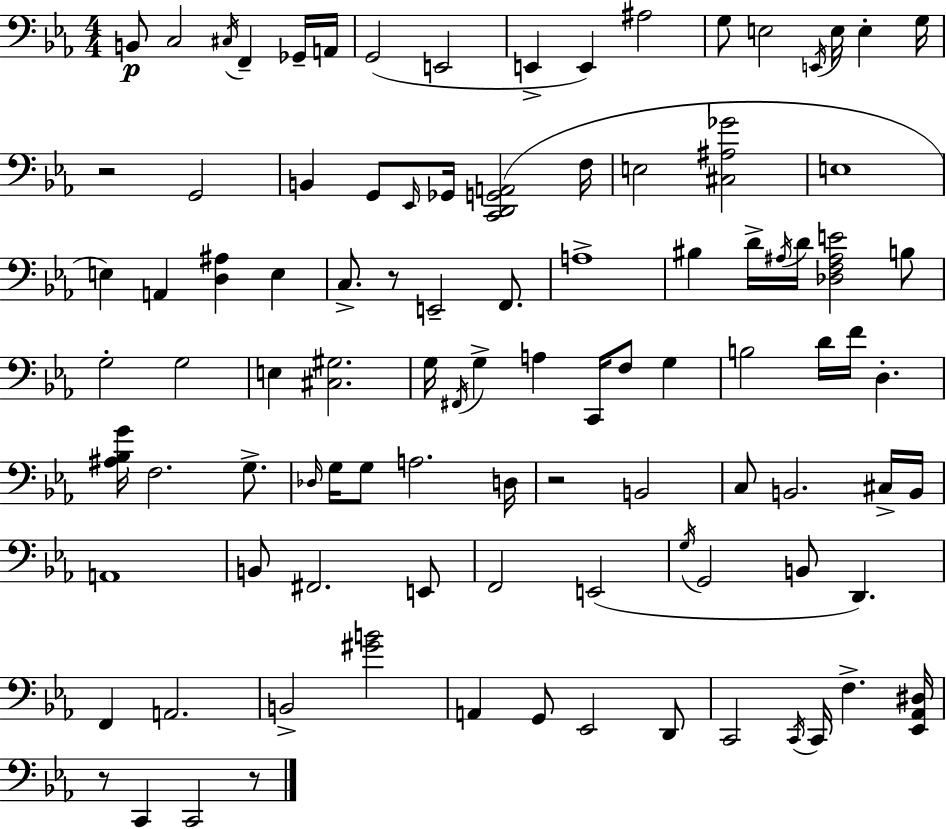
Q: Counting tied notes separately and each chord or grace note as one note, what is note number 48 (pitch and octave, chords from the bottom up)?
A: G3